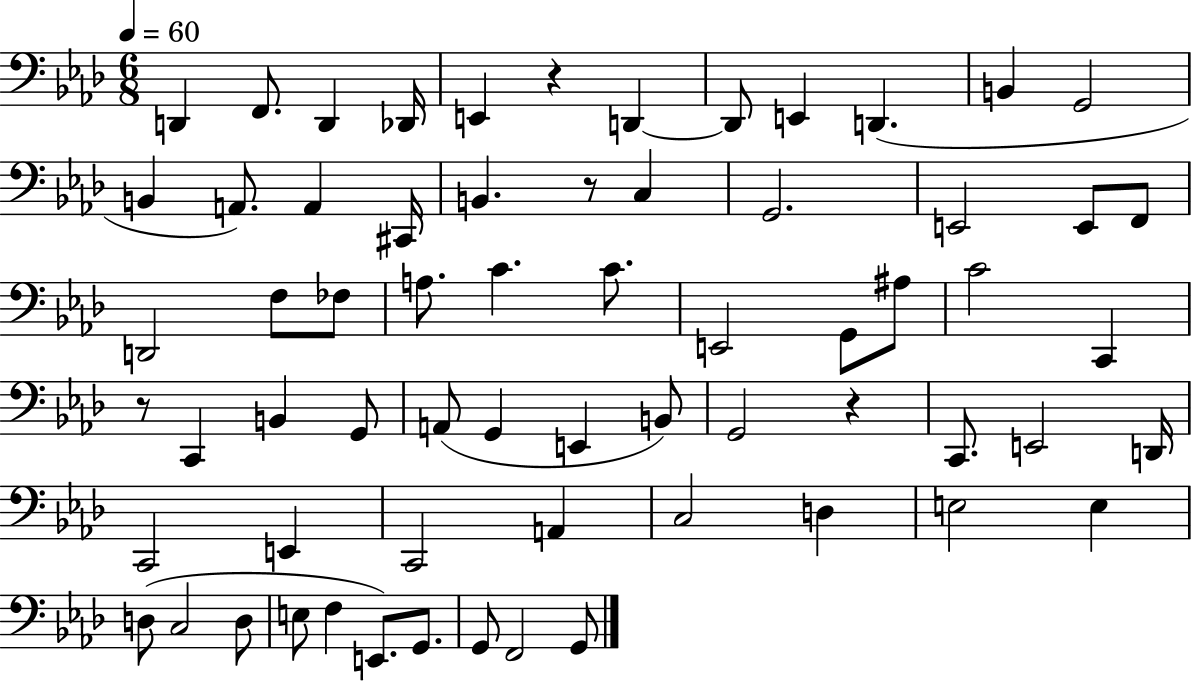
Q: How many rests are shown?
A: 4